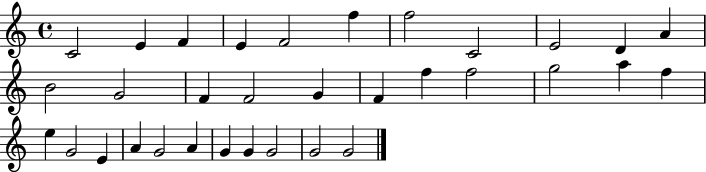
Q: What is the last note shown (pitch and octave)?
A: G4